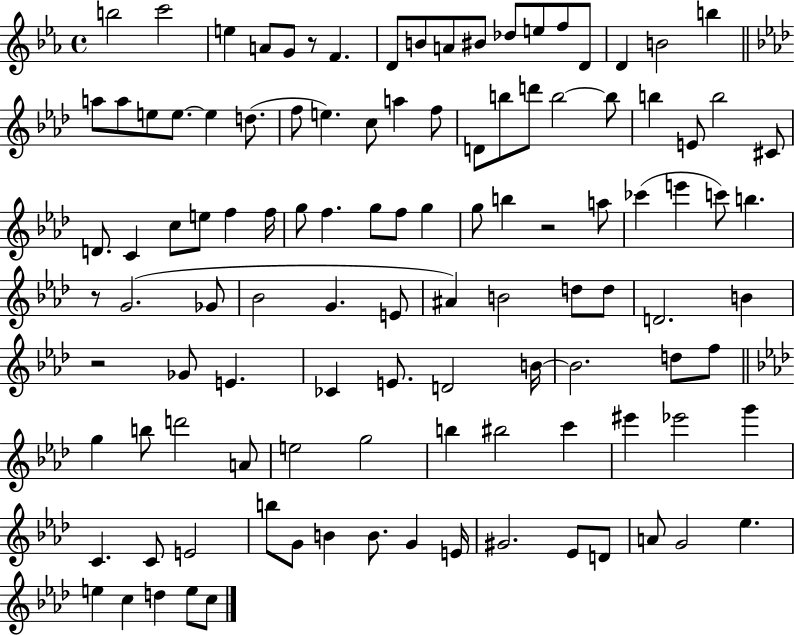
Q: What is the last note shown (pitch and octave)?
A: C5